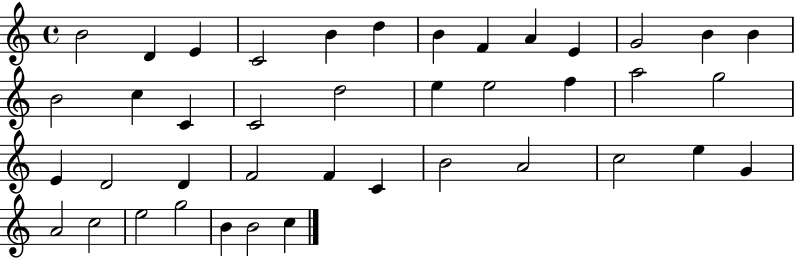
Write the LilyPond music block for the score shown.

{
  \clef treble
  \time 4/4
  \defaultTimeSignature
  \key c \major
  b'2 d'4 e'4 | c'2 b'4 d''4 | b'4 f'4 a'4 e'4 | g'2 b'4 b'4 | \break b'2 c''4 c'4 | c'2 d''2 | e''4 e''2 f''4 | a''2 g''2 | \break e'4 d'2 d'4 | f'2 f'4 c'4 | b'2 a'2 | c''2 e''4 g'4 | \break a'2 c''2 | e''2 g''2 | b'4 b'2 c''4 | \bar "|."
}